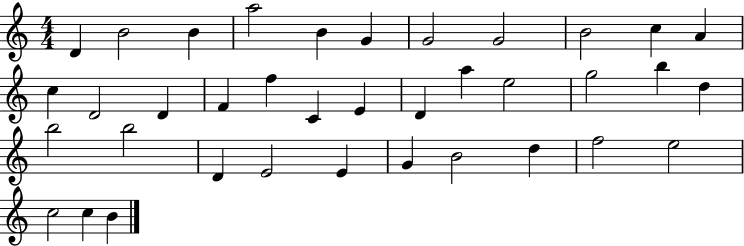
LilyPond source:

{
  \clef treble
  \numericTimeSignature
  \time 4/4
  \key c \major
  d'4 b'2 b'4 | a''2 b'4 g'4 | g'2 g'2 | b'2 c''4 a'4 | \break c''4 d'2 d'4 | f'4 f''4 c'4 e'4 | d'4 a''4 e''2 | g''2 b''4 d''4 | \break b''2 b''2 | d'4 e'2 e'4 | g'4 b'2 d''4 | f''2 e''2 | \break c''2 c''4 b'4 | \bar "|."
}